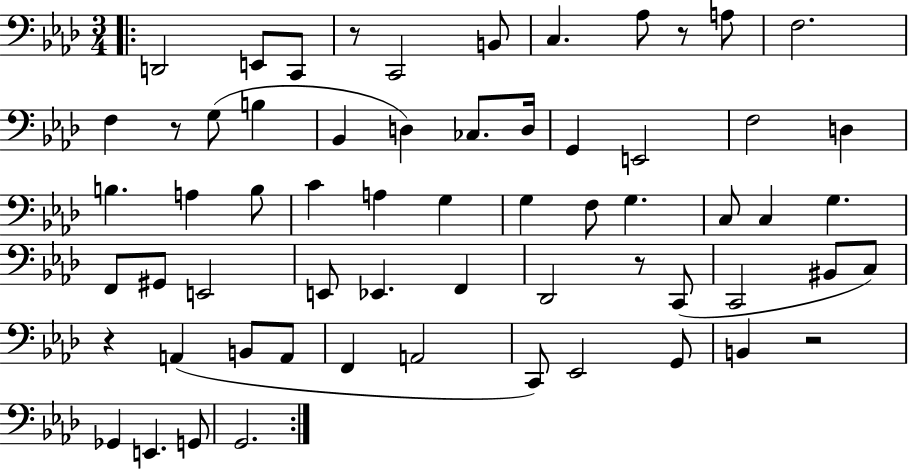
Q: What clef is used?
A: bass